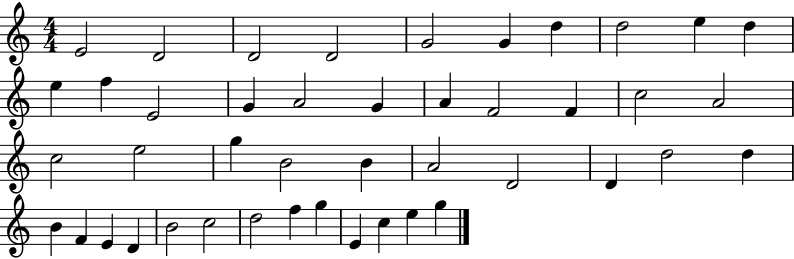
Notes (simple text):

E4/h D4/h D4/h D4/h G4/h G4/q D5/q D5/h E5/q D5/q E5/q F5/q E4/h G4/q A4/h G4/q A4/q F4/h F4/q C5/h A4/h C5/h E5/h G5/q B4/h B4/q A4/h D4/h D4/q D5/h D5/q B4/q F4/q E4/q D4/q B4/h C5/h D5/h F5/q G5/q E4/q C5/q E5/q G5/q